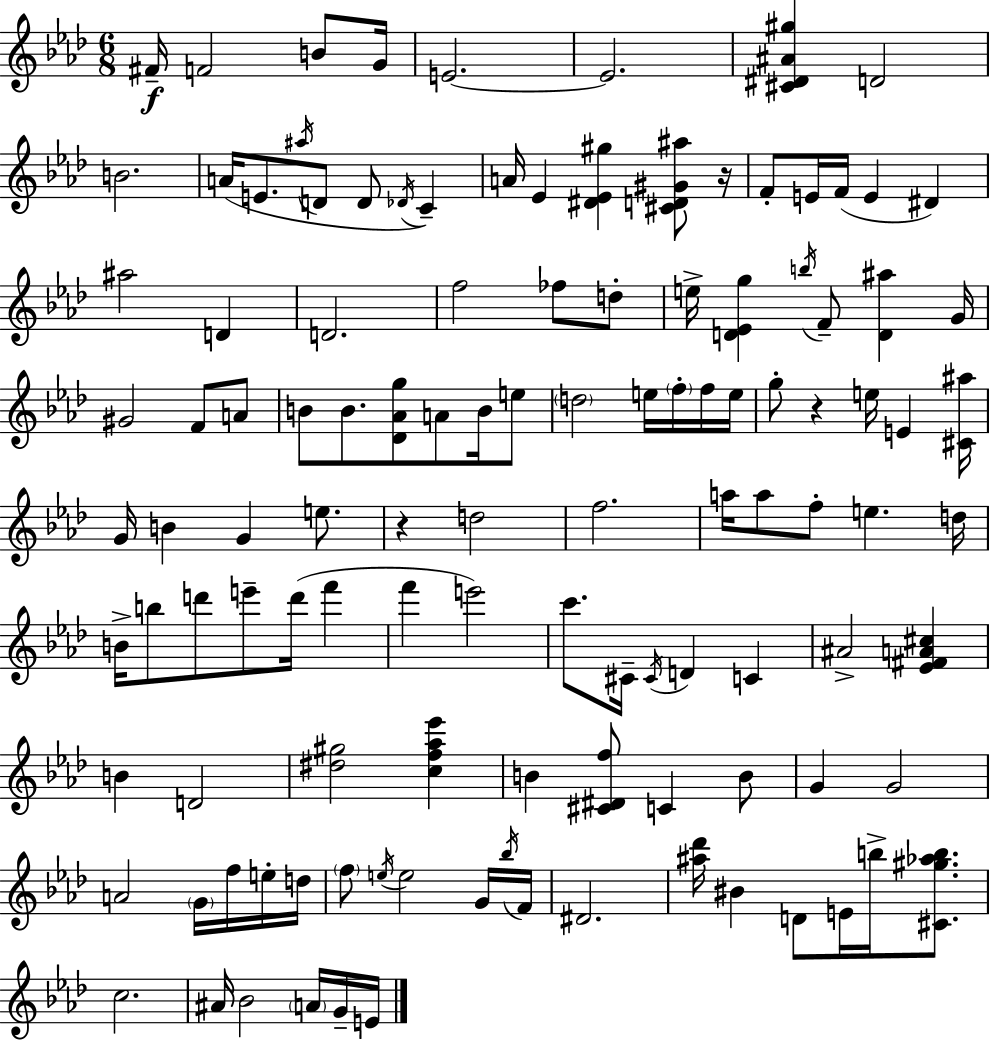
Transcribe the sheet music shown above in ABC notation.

X:1
T:
M:6/8
L:1/8
K:Fm
!f!!tenuto!^F/2 =F4 =B G/2 | =E6- | =E6 | [^C^D^A^g]2 =D4 |
=B6 | (=A/2 =E3/2 {/^a/2} =D =D {/_D/2} !tenuto!C2) | =A/2 E2 [^DE^g]2 [^C=D^G^a] z/2 | .F =E/2 (F/2 =E2 ^D2) |
^a4 =D2 | =D6 | f4 _f .=d | !accent!=e/2 [=D_Eg]2 {/=b/2} !tenuto!F [=D^a]2 G/2 |
^G4 F =A | =B =B3/2 [DAg] =A =B/2 =e | =d4 =e/2 .f/2 f/2 =e/2 | .g z2 =e/2 =E2 [^C^a]/2 |
G/2 =B2 G2 =e3/2 | z2 =d4 | f6 | =a/2 =a .f =e3 =d/2 |
!accent!=B/2 =b =d' !tenuto!=e' (=d'/2 f'2 | f'2 =e'4) | c'3/2 !tenuto!^C/2 {/^C/2} =D2 =C2 | !accent!^A4 [E^F=A^c]2 |
=B2 =D4 | [^d^g]4 [cfae']2 | =B2 [^C^Df] =C2 =B | G2 G4 |
=A4 G/2 f/2 .=e/2 =d/2 | f {/=e/2} =e4 G/2 {/b/2} F/2 | ^D6 | [^ad']/2 ^B2 =D =E/2 !accent!=b/2 [^C^g_a=b]3/2 |
c6 | ^A/2 B4 =A/2 !tenuto!G/2 =E/2 |]